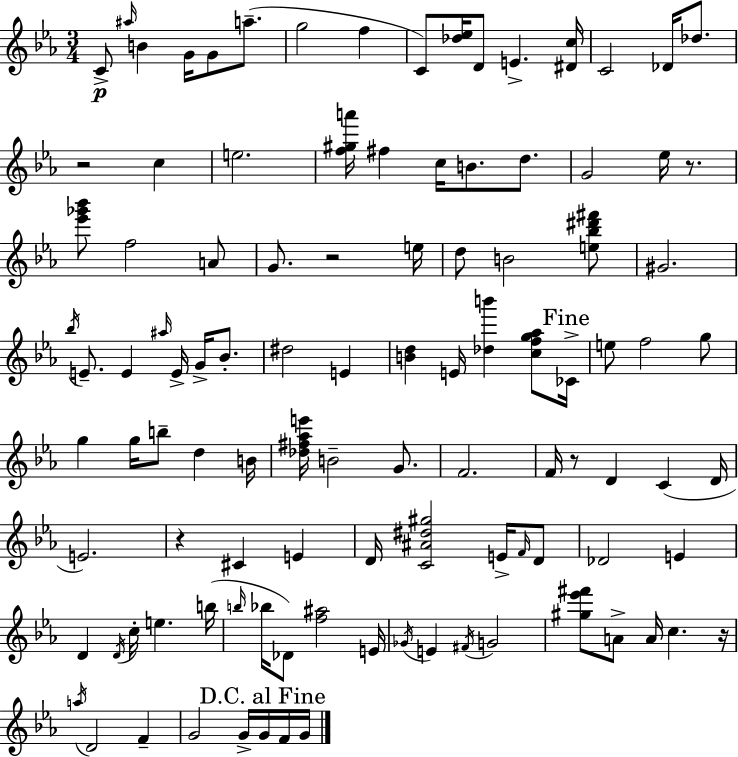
X:1
T:
M:3/4
L:1/8
K:Cm
!p!!accent!C {^a/2} =B2 G/2 G (!tenuto!=a3/2 | g4 f2 | C) [_de]/2 =D !accent!=E3 [^Dc]/2 | C4 _D/2 _d3/2 |
z4 c2 | =e6 | [f^g=a']/2 ^f2 c/2 =B3/2 d3/2 | G4 e/2 z3/2 |
[e'_g'b'] f4 =A | G3/2 z4 =e/2 | d =B4 [=e_b^d'^f'] | ^G6 |
{/b/2} !tenuto!=E3/2 =E2 {^a/2} !accent!=E/2 !accent!G/2 .B3/2 | ^d4 =E2 | [=Bd]2 =E/2 [_d=b']2 [cfga] !accent!_C/2 "^Fine"| =e f4 g |
g2 g/2 !tenuto!=b d2 =B/2 | [_d^fa=e']/2 !tenuto!=B4 G3/2 | F6 | F/2 z D2 (C2 D/2 |
=E6) | z2 ^C2 =E2 | D/2 [C^A^d^g]4 !accent!=E/2 {F/2} =D | _D4 =E2 |
D2 {/D/2} .c/2 =e3 (=b/2 | {=b/2} _b/2 _D) [f^a]4 =E/2 | {/_G/2} =E2 {/^F/2} =G4 | [^ge'^f'] !accent!=A =A/2 c3 z/2 |
{/=a/2} D4 !tenuto!F2 | G4 !accent!G/2 G/2 F/2 G/2 "^D.C. al Fine"|]